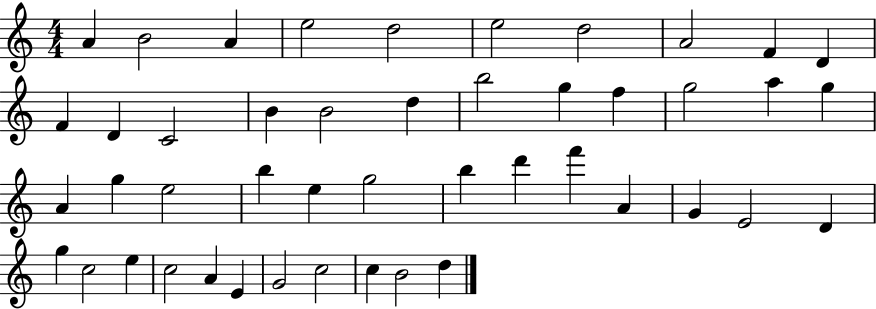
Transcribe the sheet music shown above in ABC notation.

X:1
T:
M:4/4
L:1/8
K:C
A2 B4 A2 | e4 d4 | e4 d4 | A4 F2 D2 |
F2 D2 C4 | B2 B4 d2 | b4 g2 f2 | g4 a2 g2 |
A2 g2 e4 | b2 e2 g4 | b2 d'2 f'2 A2 | G2 E4 D2 |
g2 c4 e2 | c4 A2 E2 | G4 c4 | c2 B4 d2 |]